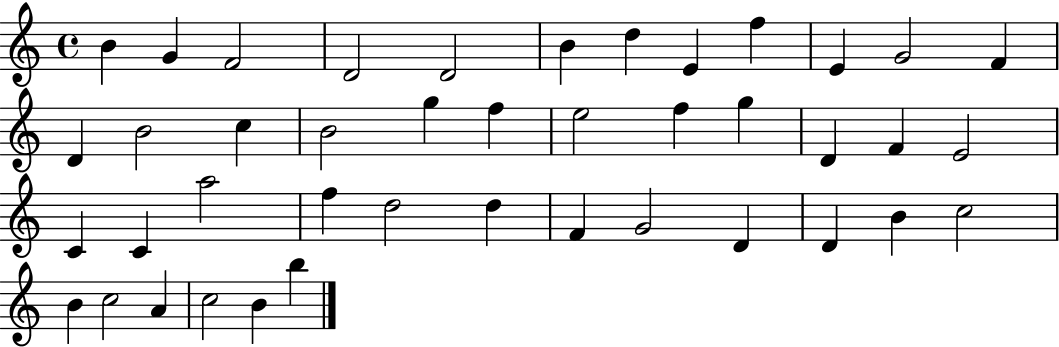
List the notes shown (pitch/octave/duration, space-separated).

B4/q G4/q F4/h D4/h D4/h B4/q D5/q E4/q F5/q E4/q G4/h F4/q D4/q B4/h C5/q B4/h G5/q F5/q E5/h F5/q G5/q D4/q F4/q E4/h C4/q C4/q A5/h F5/q D5/h D5/q F4/q G4/h D4/q D4/q B4/q C5/h B4/q C5/h A4/q C5/h B4/q B5/q